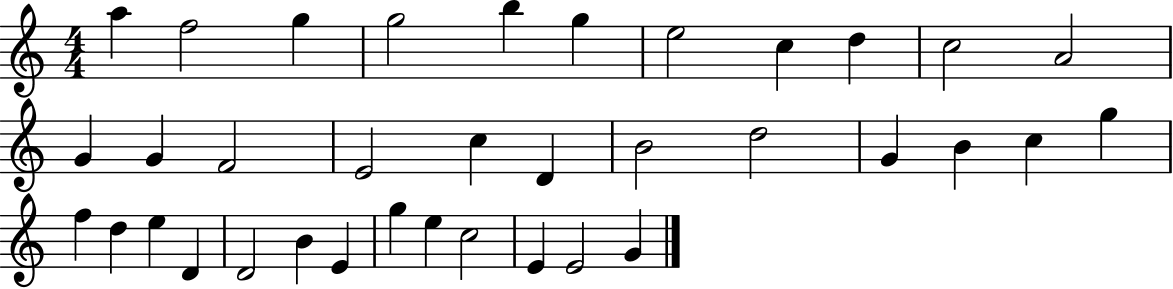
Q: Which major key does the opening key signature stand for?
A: C major